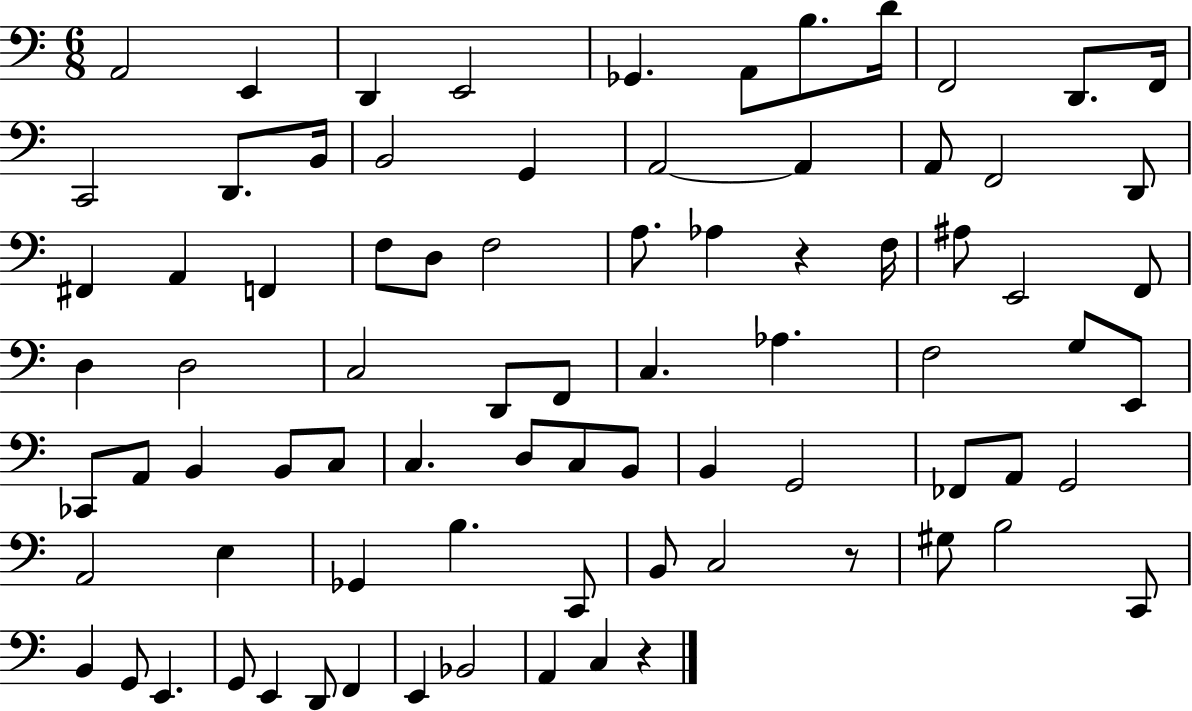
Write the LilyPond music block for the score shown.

{
  \clef bass
  \numericTimeSignature
  \time 6/8
  \key c \major
  a,2 e,4 | d,4 e,2 | ges,4. a,8 b8. d'16 | f,2 d,8. f,16 | \break c,2 d,8. b,16 | b,2 g,4 | a,2~ a,4 | a,8 f,2 d,8 | \break fis,4 a,4 f,4 | f8 d8 f2 | a8. aes4 r4 f16 | ais8 e,2 f,8 | \break d4 d2 | c2 d,8 f,8 | c4. aes4. | f2 g8 e,8 | \break ces,8 a,8 b,4 b,8 c8 | c4. d8 c8 b,8 | b,4 g,2 | fes,8 a,8 g,2 | \break a,2 e4 | ges,4 b4. c,8 | b,8 c2 r8 | gis8 b2 c,8 | \break b,4 g,8 e,4. | g,8 e,4 d,8 f,4 | e,4 bes,2 | a,4 c4 r4 | \break \bar "|."
}